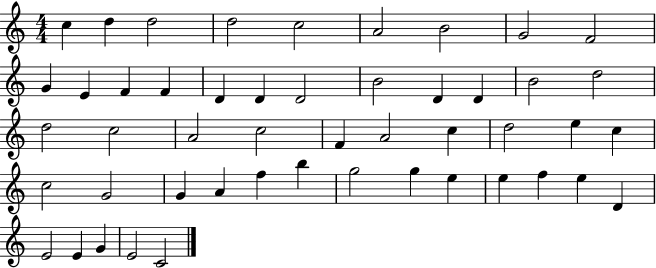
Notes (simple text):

C5/q D5/q D5/h D5/h C5/h A4/h B4/h G4/h F4/h G4/q E4/q F4/q F4/q D4/q D4/q D4/h B4/h D4/q D4/q B4/h D5/h D5/h C5/h A4/h C5/h F4/q A4/h C5/q D5/h E5/q C5/q C5/h G4/h G4/q A4/q F5/q B5/q G5/h G5/q E5/q E5/q F5/q E5/q D4/q E4/h E4/q G4/q E4/h C4/h